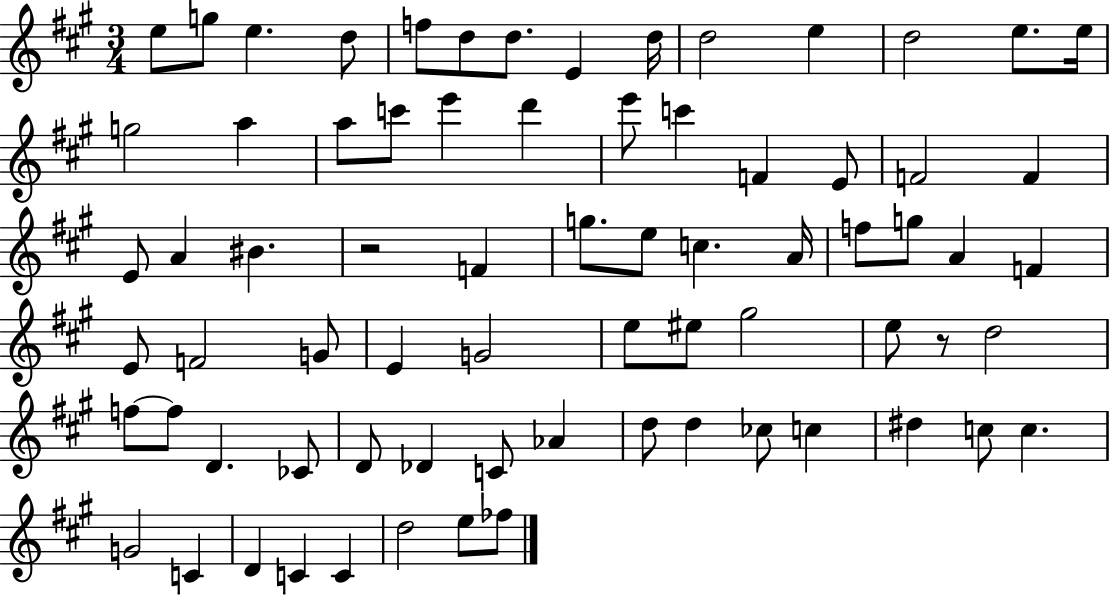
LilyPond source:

{
  \clef treble
  \numericTimeSignature
  \time 3/4
  \key a \major
  e''8 g''8 e''4. d''8 | f''8 d''8 d''8. e'4 d''16 | d''2 e''4 | d''2 e''8. e''16 | \break g''2 a''4 | a''8 c'''8 e'''4 d'''4 | e'''8 c'''4 f'4 e'8 | f'2 f'4 | \break e'8 a'4 bis'4. | r2 f'4 | g''8. e''8 c''4. a'16 | f''8 g''8 a'4 f'4 | \break e'8 f'2 g'8 | e'4 g'2 | e''8 eis''8 gis''2 | e''8 r8 d''2 | \break f''8~ f''8 d'4. ces'8 | d'8 des'4 c'8 aes'4 | d''8 d''4 ces''8 c''4 | dis''4 c''8 c''4. | \break g'2 c'4 | d'4 c'4 c'4 | d''2 e''8 fes''8 | \bar "|."
}